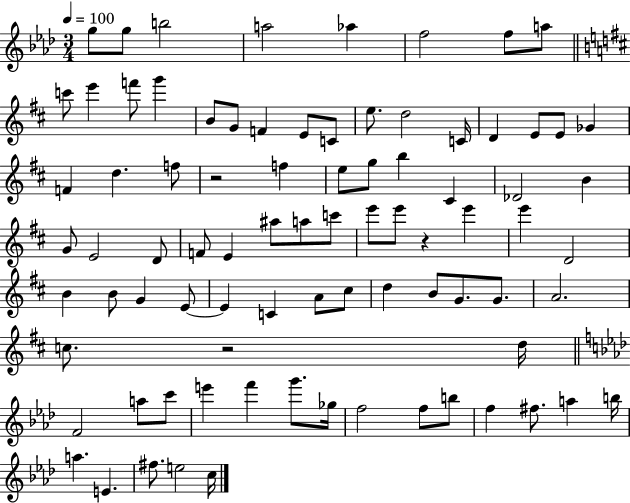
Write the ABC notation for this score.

X:1
T:
M:3/4
L:1/8
Q:1/4=100
K:Ab
g g =b4 | =a4 _a2 | f4 f =a ||
K:Bm
=c' e'2 =f' g'2 | B G =F2 E =C | e3/2 d4 =C/2 | D2 E E _G2 |
=F2 d3 =f | z4 =f2 | e g b2 C2 | _D4 B2 |
G E4 D | =F E2 ^a =a =c' | e' e' z2 e'2 | e'2 D4 |
B2 B G2 E- | E2 =C2 A ^c | d2 B G3/2 G3/2 | A6 |
=c3/2 z4 d/2 ||
K:Ab
F4 =a c' | =e'2 f'2 g'3/2 _g/2 | f4 f =b | f2 ^f3/2 =a2 =b/2 |
=a3 =E3 | ^f3/2 =e4 c/2 |]